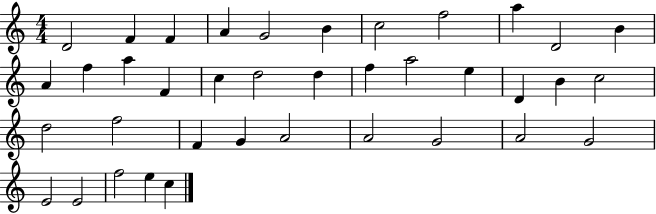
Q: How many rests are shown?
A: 0